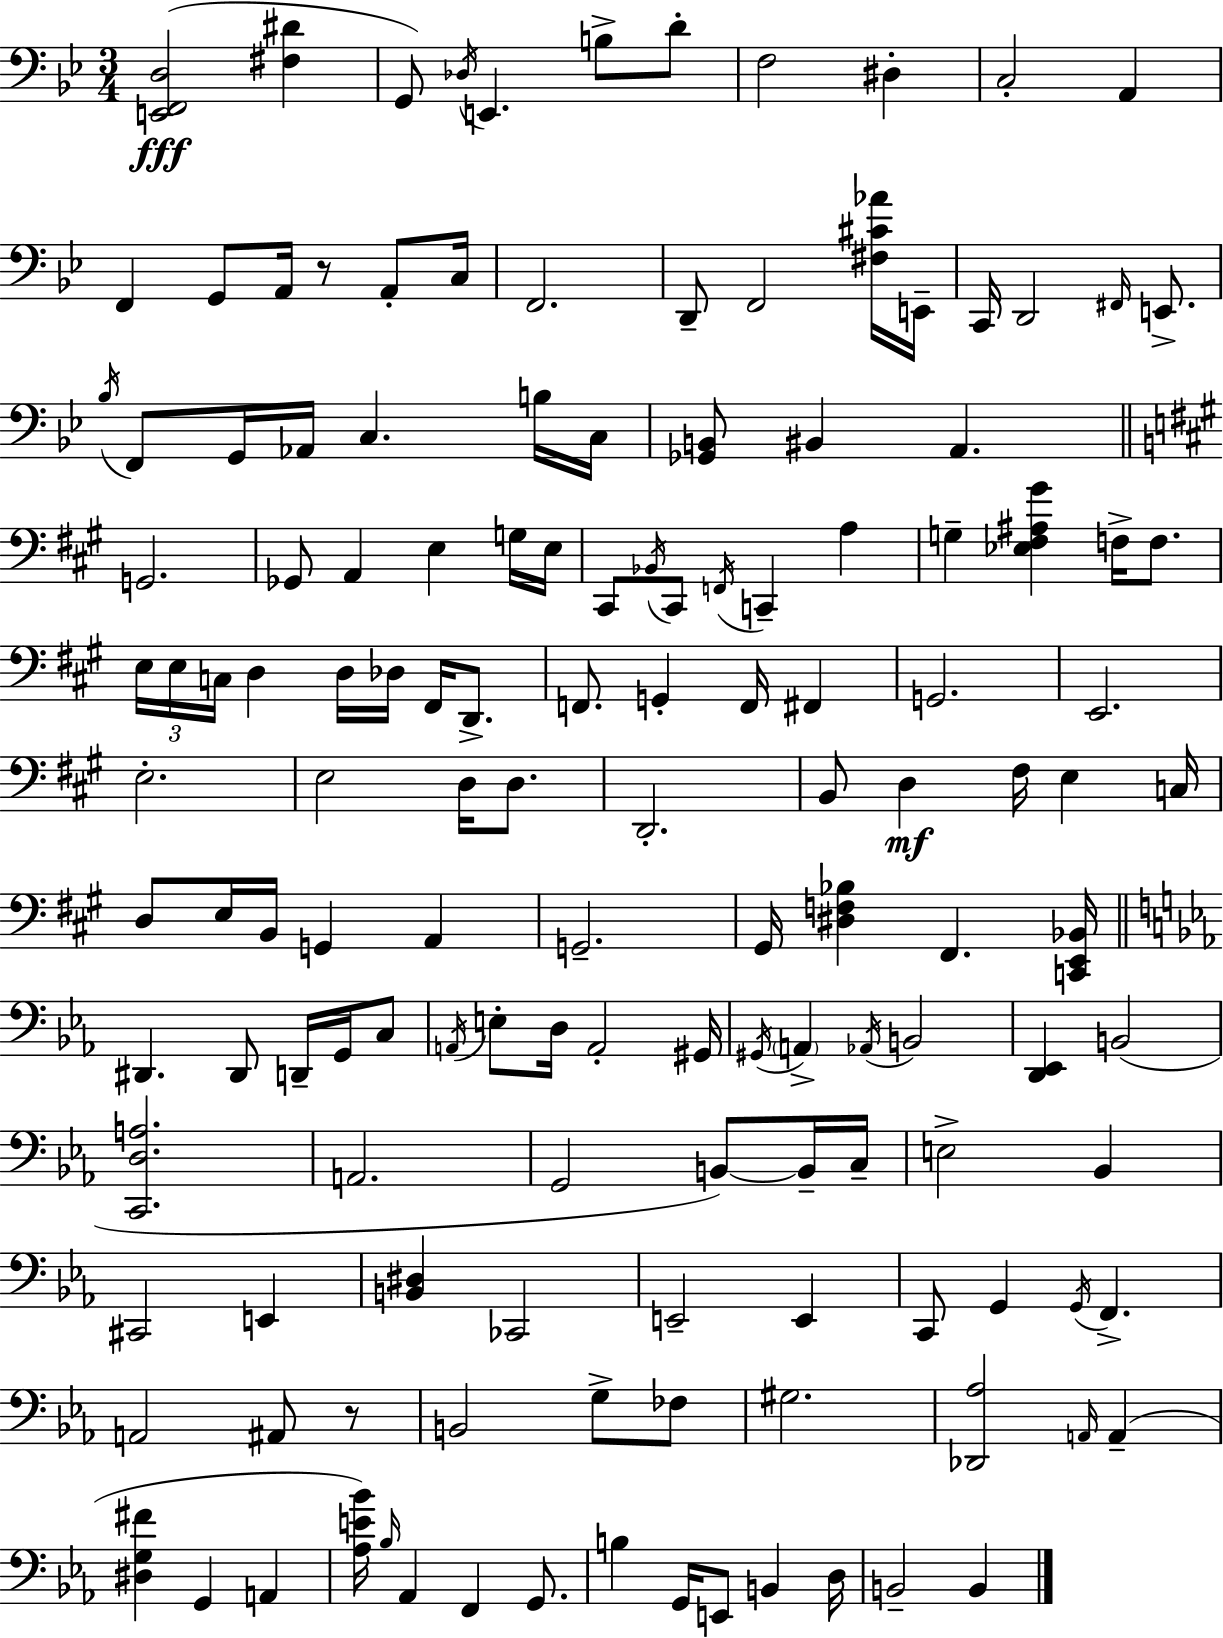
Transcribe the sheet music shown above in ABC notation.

X:1
T:
M:3/4
L:1/8
K:Bb clef=bass
(!fff![=E,,F,,D,]4 [^F,^D]2 | G,,) {/_D,/2} =E,,3 !accent!=B, .=D | F,4 .^D,2 | .C,4 A,,2 |
F,,2 G,, A,,/2 z .A,, C,/2 | F,,6 | !tenuto!D,, F,,4 [^F,^C_A]/2 !tenuto!=E,,/2 | C,,/2 D,,4 {^F,,/2} !accent!=E,,3/2 |
{/B,/2} F,, G,,/2 _A,,/2 C,3 =B,/2 C,/2 | [_G,,=B,,] ^B,,2 A,,3 ||
K:A clef=bass
=G,,6 | _G,, A,,2 E,2 =G,/2 E,/2 | C,, {/_B,,/2} C,, {/=F,,/2} !tenuto!=C,,2 A,2 | !tenuto!=G,2 [_E,F,^A,^G]2 !accent!=F,/2 =F,3/2 |
(3E,/2 E,/2 =C,/2 D,2 D,/2 _D,/2 F,,/2 !accent!=D,,3/2 | =F,,3/2 .=G,,2 =F,,/2 ^F,,2 | =G,,6 | E,,6 |
.E,6 | E,4 D,/2 D,3/2 | .D,,6 | B,, !mf!D,2 F,/2 E,2 =C,/2 |
D, E,/2 B,,/2 =G,,2 A,,2 | !tenuto!=G,,6 | G,,/2 [^D,=F,_B,]2 ^F,,3 [=C,,E,,_B,,]/2 ||
K:Eb clef=bass
^D,,3 ^D,, !tenuto!=D,,/2 G,,/2 C, | {/=A,,/2} .=E, D,/2 .=A,,4 ^G,,/2 | {/^G,,/2} !accent!=A,,2 {/_A,,/2} =B,,4 | [D,,E,,]2 (=B,,4 |
[C,,D,=A,]6 | =A,,6 | G,,4 =B,,-) !tenuto!=B,,/2 !tenuto!C,/2 | !accent!=E,4 B,,2 |
^C,,4 =E,,2 | [=B,,^D,]2 _C,,4 | !tenuto!=E,,4 =E,,2 | C,, G,,2 {/G,,/2} !accent!F,,3 |
=A,,4 ^A,, z | =B,,4 !accent!G, _F, | ^G,6 | [_D,,A,]4 {=A,,/2} (!tenuto!=A,,2 |
[^D,G,^F]2 G,,2 =A,,2 | [A,=EB]/2) {B,/2} A,,2 F,,2 G,,3/2 | =B,2 G,,/2 =E,, =B,,2 D,/2 | !tenuto!=B,,4 =B,,2 |]